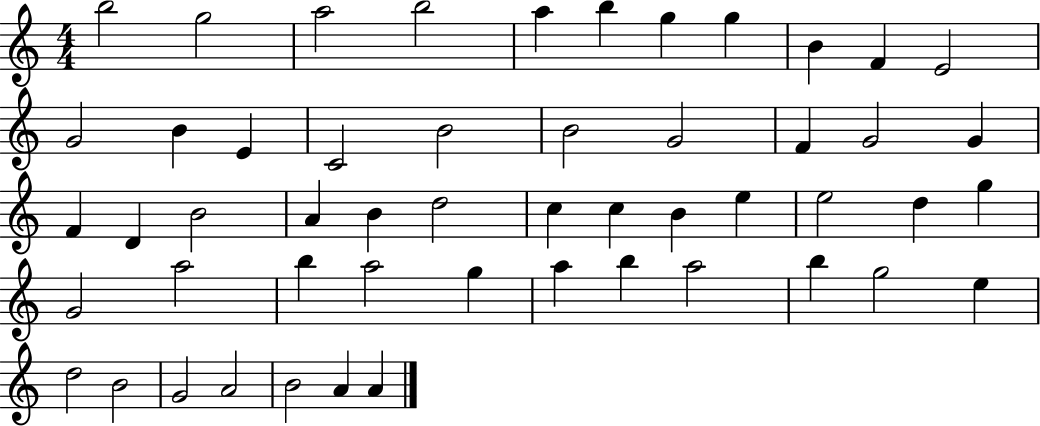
{
  \clef treble
  \numericTimeSignature
  \time 4/4
  \key c \major
  b''2 g''2 | a''2 b''2 | a''4 b''4 g''4 g''4 | b'4 f'4 e'2 | \break g'2 b'4 e'4 | c'2 b'2 | b'2 g'2 | f'4 g'2 g'4 | \break f'4 d'4 b'2 | a'4 b'4 d''2 | c''4 c''4 b'4 e''4 | e''2 d''4 g''4 | \break g'2 a''2 | b''4 a''2 g''4 | a''4 b''4 a''2 | b''4 g''2 e''4 | \break d''2 b'2 | g'2 a'2 | b'2 a'4 a'4 | \bar "|."
}